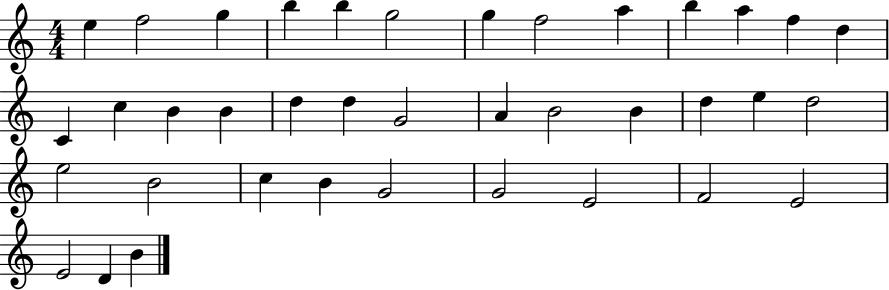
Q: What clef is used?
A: treble